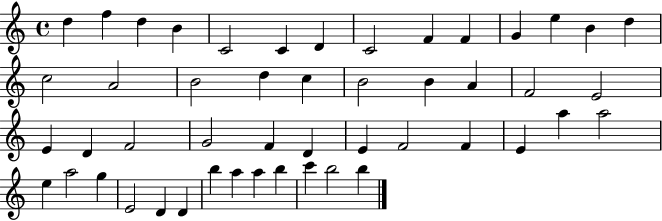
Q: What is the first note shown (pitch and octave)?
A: D5